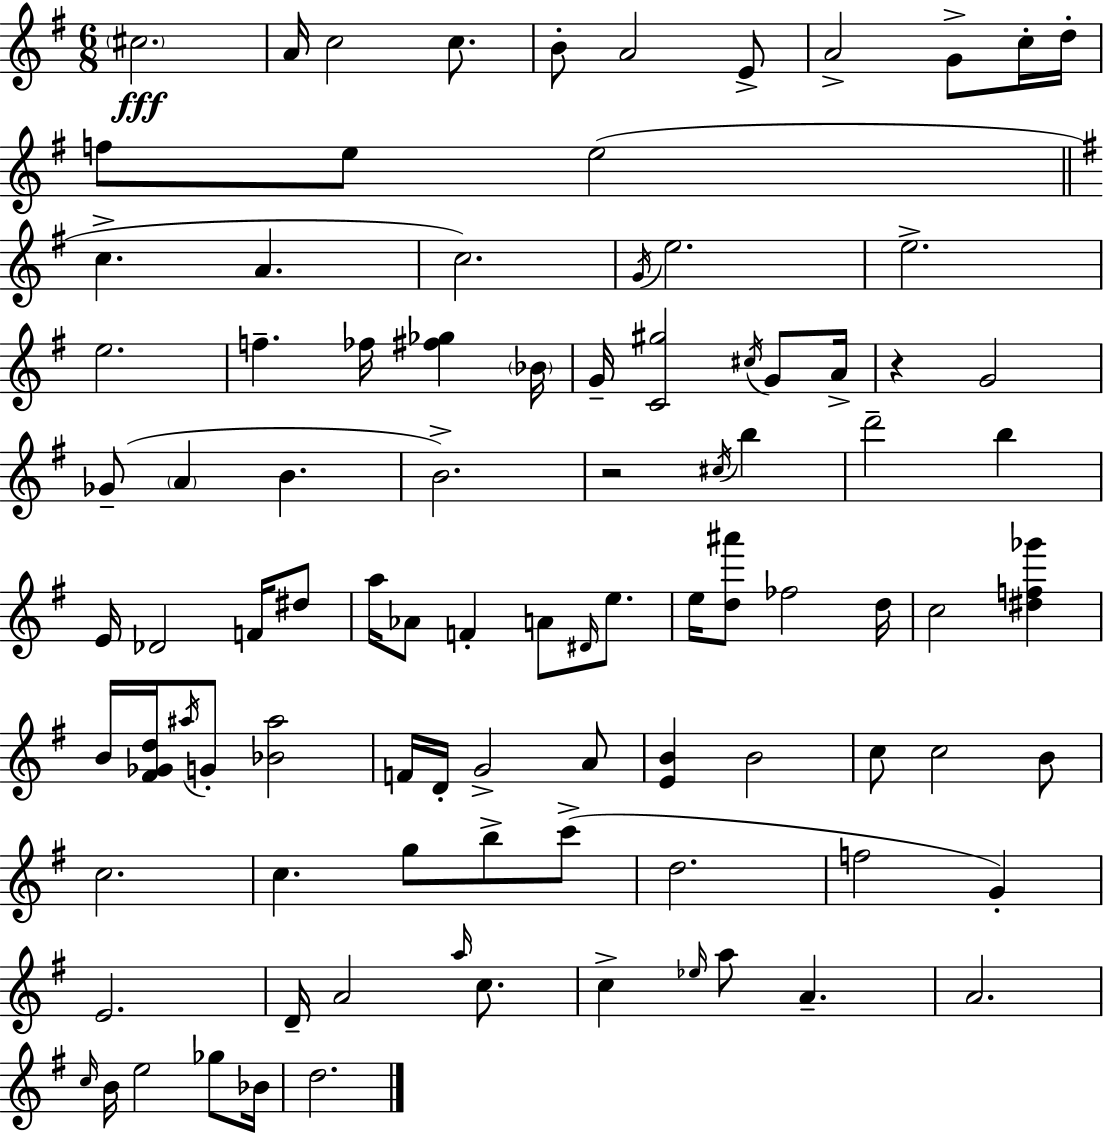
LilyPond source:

{
  \clef treble
  \numericTimeSignature
  \time 6/8
  \key g \major
  \parenthesize cis''2.\fff | a'16 c''2 c''8. | b'8-. a'2 e'8-> | a'2-> g'8-> c''16-. d''16-. | \break f''8 e''8 e''2( | \bar "||" \break \key e \minor c''4.-> a'4. | c''2.) | \acciaccatura { g'16 } e''2. | e''2.-> | \break e''2. | f''4.-- fes''16 <fis'' ges''>4 \parenthesize bes'16 | g'16-- <c' gis''>2 \acciaccatura { cis''16 } g'8 a'16-> | r4 g'2 | \break ges'8--( \parenthesize a'4 b'4. | b'2.->) | r2 \acciaccatura { cis''16 } b''4 | d'''2-- b''4 | \break e'16 des'2 f'16 dis''8 | a''16 aes'8 f'4-. a'8 \grace { dis'16 } e''8. | e''16 <d'' ais'''>8 fes''2 d''16 | c''2 <dis'' f'' ges'''>4 | \break b'16 <fis' ges' d''>16 \acciaccatura { ais''16 } g'8-. <bes' ais''>2 | f'16 d'16-. g'2-> a'8 | <e' b'>4 b'2 | c''8 c''2 b'8 | \break c''2. | c''4. g''8 b''8-> c'''8->( | d''2. | f''2 g'4-.) | \break e'2. | d'16-- a'2 \grace { a''16 } c''8. | c''4-> \grace { ees''16 } a''8 a'4.-- | a'2. | \break \grace { c''16 } b'16 e''2 ges''8 bes'16 | d''2. | \bar "|."
}